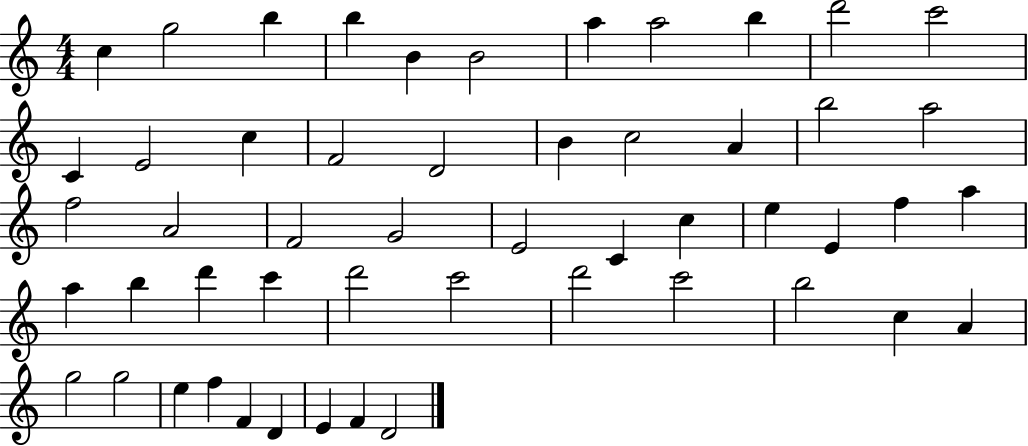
C5/q G5/h B5/q B5/q B4/q B4/h A5/q A5/h B5/q D6/h C6/h C4/q E4/h C5/q F4/h D4/h B4/q C5/h A4/q B5/h A5/h F5/h A4/h F4/h G4/h E4/h C4/q C5/q E5/q E4/q F5/q A5/q A5/q B5/q D6/q C6/q D6/h C6/h D6/h C6/h B5/h C5/q A4/q G5/h G5/h E5/q F5/q F4/q D4/q E4/q F4/q D4/h